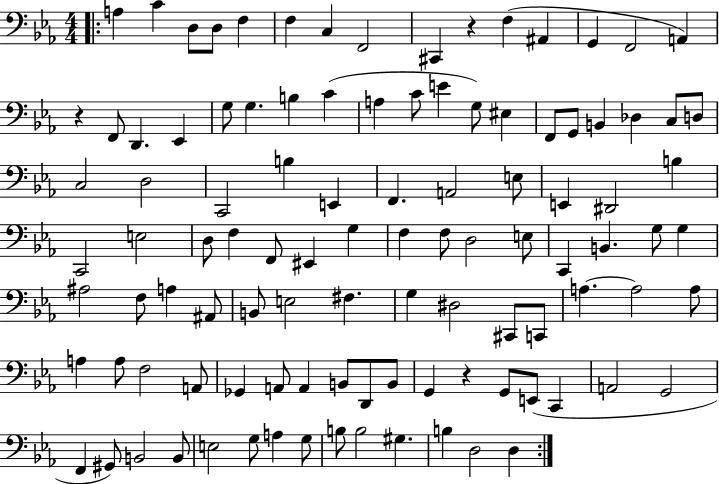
X:1
T:
M:4/4
L:1/8
K:Eb clef=bass
|: =A,2 C2 D, D, F,2 | F,2 C,2 F,,4 | ^C,,2 z2 (F,2 ^A,,2 | G,,2 F,,4 =A,,2) |
z2 F,, D,,3 E,,2 | G, G,3 =B,2 (C2 | =A,2 C =E2 G,) ^E,2 | F,, G,, =B,,2 _D,2 C, =D, |
C,4 D,4 | C,,4 =B,2 =E,,2 | F,,3 =A,,4 =E, | =E,,2 ^D,,4 =B,2 |
C,,4 =E,4 | D, F,2 F,, ^E,,2 G,2 | F,2 F, D,4 =E, | C,,2 =B,,3 G, G,2 |
^A,4 F, =A,2 ^A,, | =B,, =E,4 ^F,3 | G,2 ^D,4 ^C,, =C,, | =A,3- =A,4 =A, |
=A,2 =A, F,4 =A,, | _G,,2 =A,, =A,,2 =B,, D,, =B,, | G,,2 z2 G,, (=E,, C,,2 | =A,,4 G,,4 |
F,,2 ^G,,) =B,,4 =B,, | =E,4 G, =A,2 G, | =B, =B,4 ^G,3 | =B,2 D,4 D,2 :|